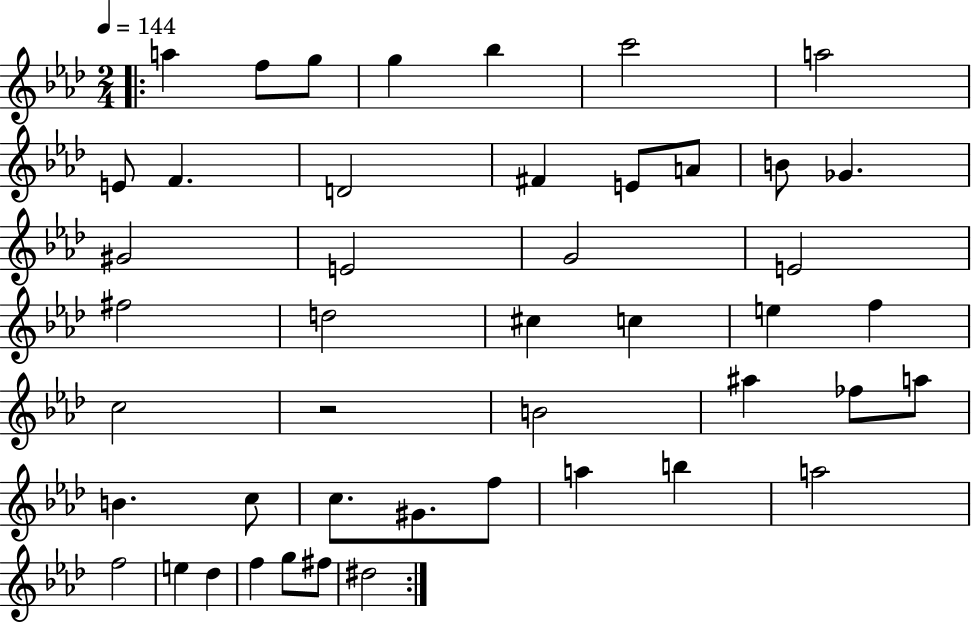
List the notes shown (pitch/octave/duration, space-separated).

A5/q F5/e G5/e G5/q Bb5/q C6/h A5/h E4/e F4/q. D4/h F#4/q E4/e A4/e B4/e Gb4/q. G#4/h E4/h G4/h E4/h F#5/h D5/h C#5/q C5/q E5/q F5/q C5/h R/h B4/h A#5/q Fb5/e A5/e B4/q. C5/e C5/e. G#4/e. F5/e A5/q B5/q A5/h F5/h E5/q Db5/q F5/q G5/e F#5/e D#5/h